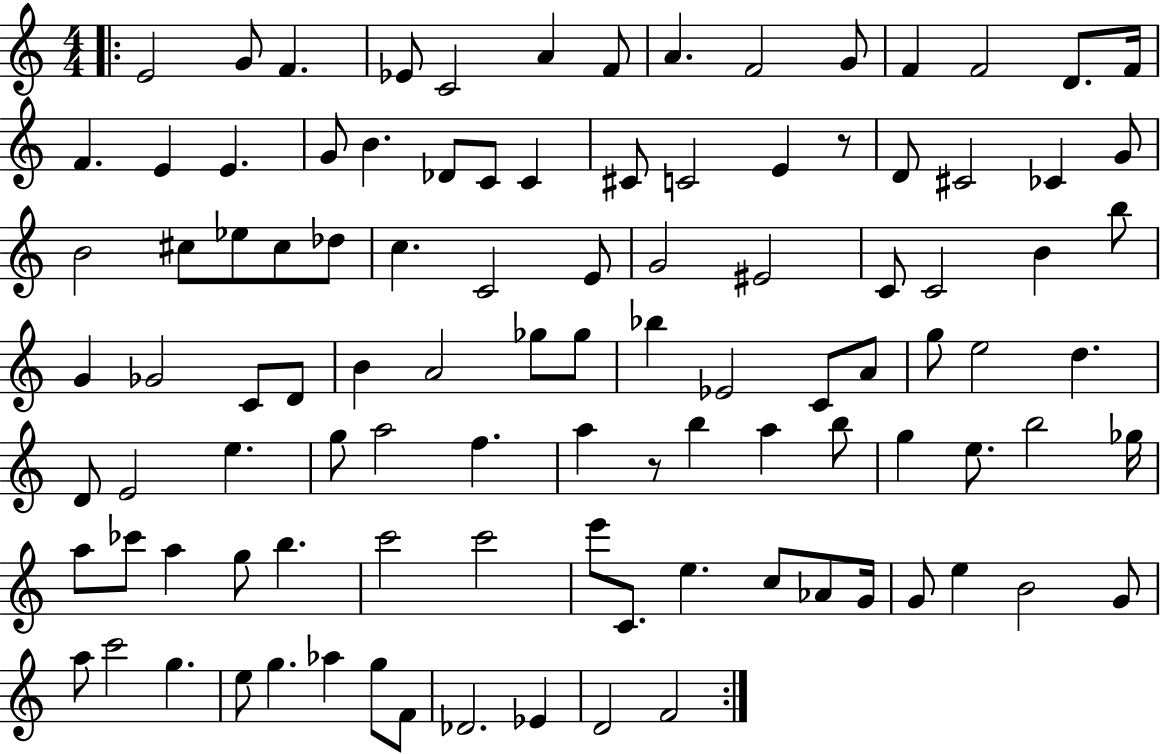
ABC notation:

X:1
T:
M:4/4
L:1/8
K:C
|: E4 G F3 | _E C4 A2 F | A3 F4 G | F2 F4 D3/2 F/2 |
F3 E2 E3 | G B3 _D C C2 | ^C =C4 E2 z | D ^C4 _C2 G |
B4 ^c _e ^c _d | c3 C4 E | G4 ^E4 | C C4 B2 b |
G2 _G4 C D | B2 A4 _g _g | _b2 _E4 C A | g e4 d3 |
D E4 e3 | g a4 f3 | a2 z b2 a2 b | g2 e3/2 b4 _g/2 |
a _c' a2 g b3 | c'4 c'4 | e' C3/2 e3 c _A G/2 | G e2 B4 G |
a c'4 g3 | e g3 _a2 g F | _D6 _E2 | D4 F4 :|